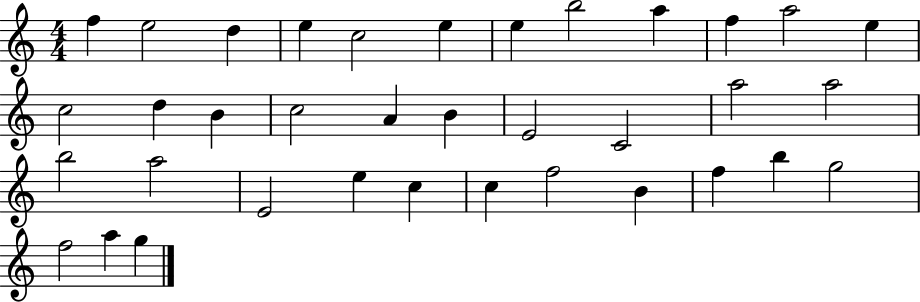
X:1
T:
M:4/4
L:1/8
K:C
f2 e4 d2 | e2 c4 e2 | e2 b4 a2 | f2 a4 e2 |
c4 d2 B2 | c4 A2 B2 | E4 C4 | a4 a4 |
b4 a4 | E4 e2 c2 | c2 f4 B2 | f2 b2 g4 |
f4 a2 g2 |]